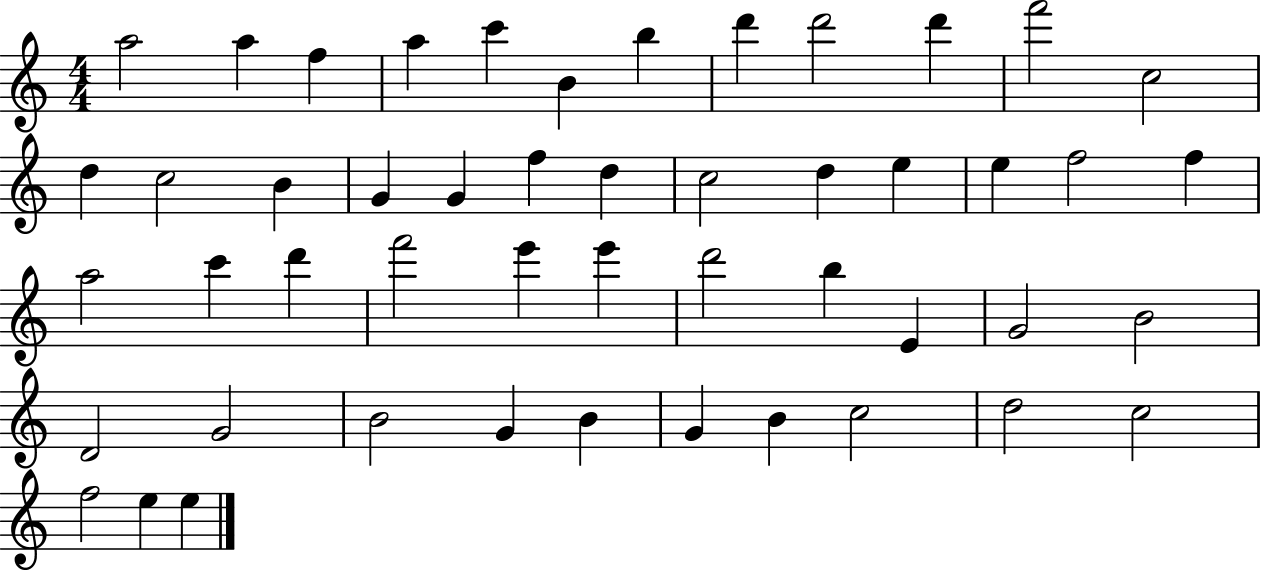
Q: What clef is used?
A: treble